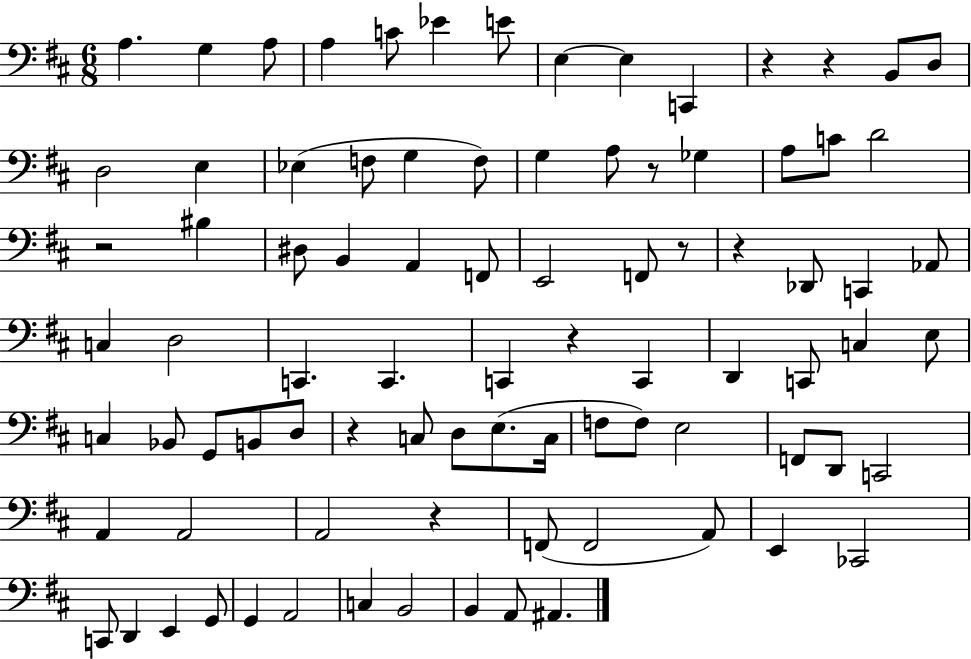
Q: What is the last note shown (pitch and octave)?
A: A#2